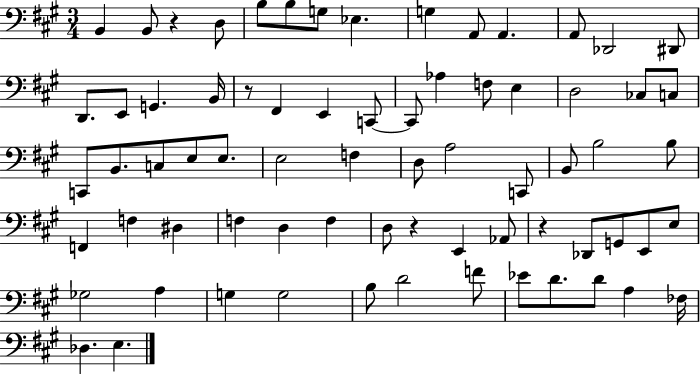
{
  \clef bass
  \numericTimeSignature
  \time 3/4
  \key a \major
  b,4 b,8 r4 d8 | b8 b8 g8 ees4. | g4 a,8 a,4. | a,8 des,2 dis,8 | \break d,8. e,8 g,4. b,16 | r8 fis,4 e,4 c,8~ | c,8 aes4 f8 e4 | d2 ces8 c8 | \break c,8 b,8. c8 e8 e8. | e2 f4 | d8 a2 c,8 | b,8 b2 b8 | \break f,4 f4 dis4 | f4 d4 f4 | d8 r4 e,4 aes,8 | r4 des,8 g,8 e,8 e8 | \break ges2 a4 | g4 g2 | b8 d'2 f'8 | ees'8 d'8. d'8 a4 fes16 | \break des4. e4. | \bar "|."
}